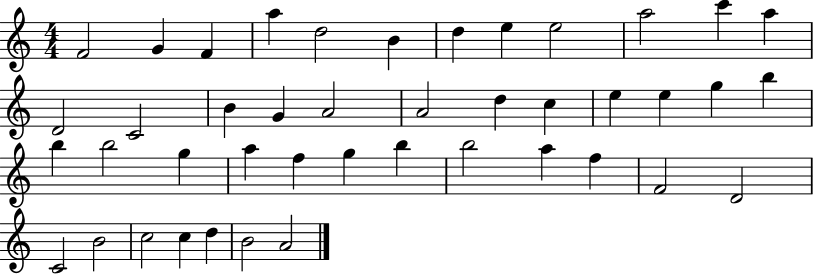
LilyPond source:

{
  \clef treble
  \numericTimeSignature
  \time 4/4
  \key c \major
  f'2 g'4 f'4 | a''4 d''2 b'4 | d''4 e''4 e''2 | a''2 c'''4 a''4 | \break d'2 c'2 | b'4 g'4 a'2 | a'2 d''4 c''4 | e''4 e''4 g''4 b''4 | \break b''4 b''2 g''4 | a''4 f''4 g''4 b''4 | b''2 a''4 f''4 | f'2 d'2 | \break c'2 b'2 | c''2 c''4 d''4 | b'2 a'2 | \bar "|."
}